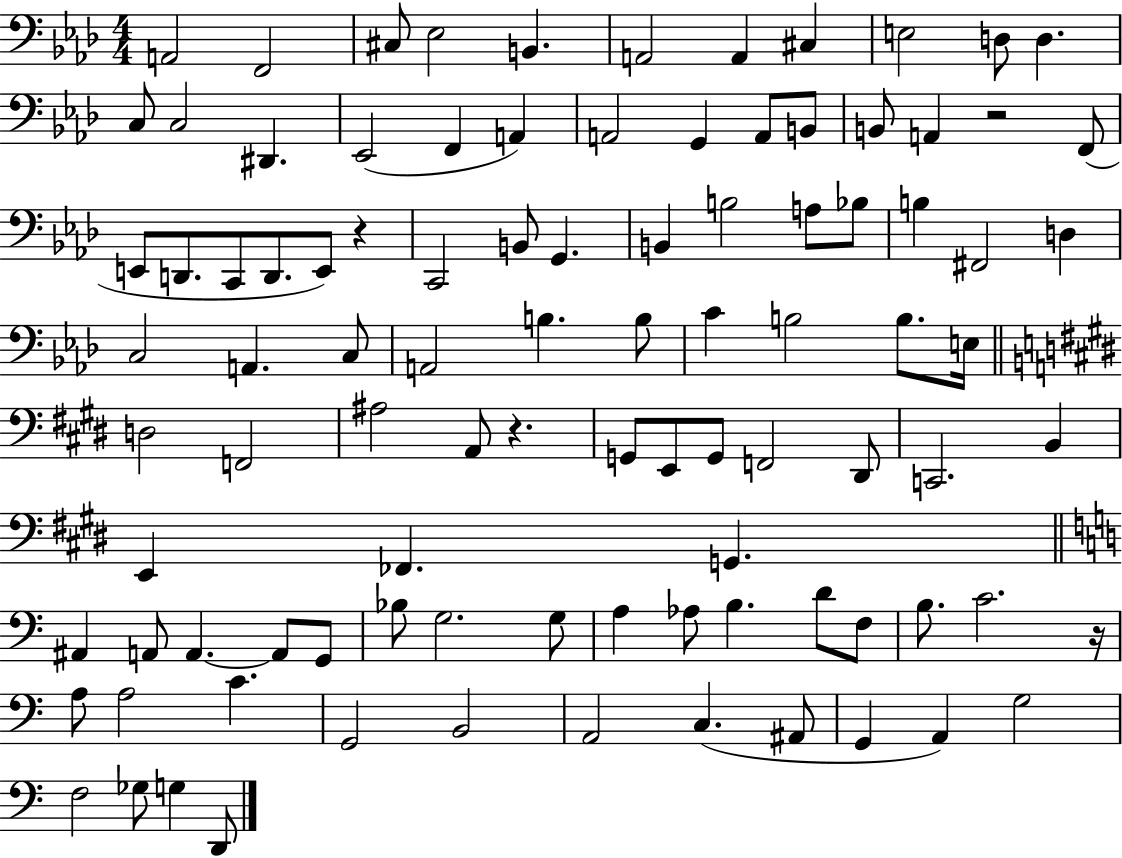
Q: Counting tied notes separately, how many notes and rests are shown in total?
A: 97